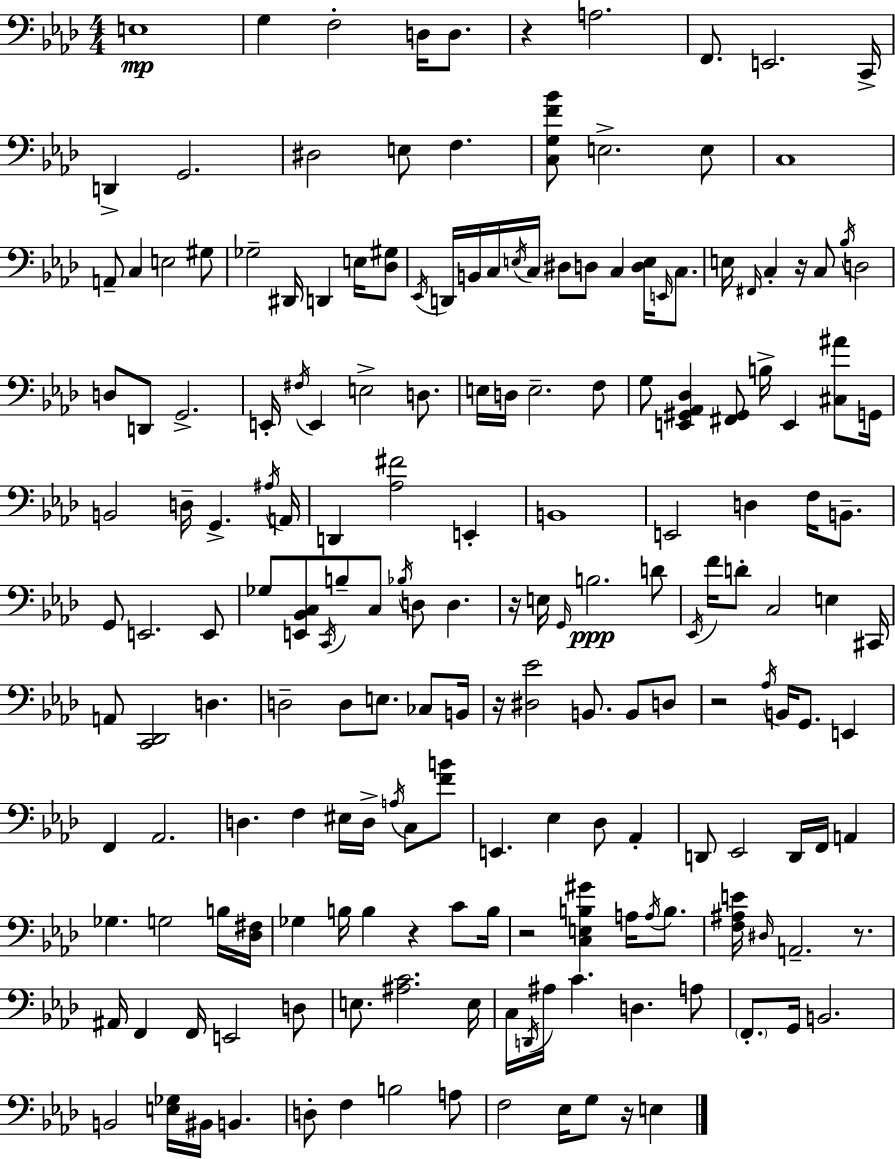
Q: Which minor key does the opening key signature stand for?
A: F minor